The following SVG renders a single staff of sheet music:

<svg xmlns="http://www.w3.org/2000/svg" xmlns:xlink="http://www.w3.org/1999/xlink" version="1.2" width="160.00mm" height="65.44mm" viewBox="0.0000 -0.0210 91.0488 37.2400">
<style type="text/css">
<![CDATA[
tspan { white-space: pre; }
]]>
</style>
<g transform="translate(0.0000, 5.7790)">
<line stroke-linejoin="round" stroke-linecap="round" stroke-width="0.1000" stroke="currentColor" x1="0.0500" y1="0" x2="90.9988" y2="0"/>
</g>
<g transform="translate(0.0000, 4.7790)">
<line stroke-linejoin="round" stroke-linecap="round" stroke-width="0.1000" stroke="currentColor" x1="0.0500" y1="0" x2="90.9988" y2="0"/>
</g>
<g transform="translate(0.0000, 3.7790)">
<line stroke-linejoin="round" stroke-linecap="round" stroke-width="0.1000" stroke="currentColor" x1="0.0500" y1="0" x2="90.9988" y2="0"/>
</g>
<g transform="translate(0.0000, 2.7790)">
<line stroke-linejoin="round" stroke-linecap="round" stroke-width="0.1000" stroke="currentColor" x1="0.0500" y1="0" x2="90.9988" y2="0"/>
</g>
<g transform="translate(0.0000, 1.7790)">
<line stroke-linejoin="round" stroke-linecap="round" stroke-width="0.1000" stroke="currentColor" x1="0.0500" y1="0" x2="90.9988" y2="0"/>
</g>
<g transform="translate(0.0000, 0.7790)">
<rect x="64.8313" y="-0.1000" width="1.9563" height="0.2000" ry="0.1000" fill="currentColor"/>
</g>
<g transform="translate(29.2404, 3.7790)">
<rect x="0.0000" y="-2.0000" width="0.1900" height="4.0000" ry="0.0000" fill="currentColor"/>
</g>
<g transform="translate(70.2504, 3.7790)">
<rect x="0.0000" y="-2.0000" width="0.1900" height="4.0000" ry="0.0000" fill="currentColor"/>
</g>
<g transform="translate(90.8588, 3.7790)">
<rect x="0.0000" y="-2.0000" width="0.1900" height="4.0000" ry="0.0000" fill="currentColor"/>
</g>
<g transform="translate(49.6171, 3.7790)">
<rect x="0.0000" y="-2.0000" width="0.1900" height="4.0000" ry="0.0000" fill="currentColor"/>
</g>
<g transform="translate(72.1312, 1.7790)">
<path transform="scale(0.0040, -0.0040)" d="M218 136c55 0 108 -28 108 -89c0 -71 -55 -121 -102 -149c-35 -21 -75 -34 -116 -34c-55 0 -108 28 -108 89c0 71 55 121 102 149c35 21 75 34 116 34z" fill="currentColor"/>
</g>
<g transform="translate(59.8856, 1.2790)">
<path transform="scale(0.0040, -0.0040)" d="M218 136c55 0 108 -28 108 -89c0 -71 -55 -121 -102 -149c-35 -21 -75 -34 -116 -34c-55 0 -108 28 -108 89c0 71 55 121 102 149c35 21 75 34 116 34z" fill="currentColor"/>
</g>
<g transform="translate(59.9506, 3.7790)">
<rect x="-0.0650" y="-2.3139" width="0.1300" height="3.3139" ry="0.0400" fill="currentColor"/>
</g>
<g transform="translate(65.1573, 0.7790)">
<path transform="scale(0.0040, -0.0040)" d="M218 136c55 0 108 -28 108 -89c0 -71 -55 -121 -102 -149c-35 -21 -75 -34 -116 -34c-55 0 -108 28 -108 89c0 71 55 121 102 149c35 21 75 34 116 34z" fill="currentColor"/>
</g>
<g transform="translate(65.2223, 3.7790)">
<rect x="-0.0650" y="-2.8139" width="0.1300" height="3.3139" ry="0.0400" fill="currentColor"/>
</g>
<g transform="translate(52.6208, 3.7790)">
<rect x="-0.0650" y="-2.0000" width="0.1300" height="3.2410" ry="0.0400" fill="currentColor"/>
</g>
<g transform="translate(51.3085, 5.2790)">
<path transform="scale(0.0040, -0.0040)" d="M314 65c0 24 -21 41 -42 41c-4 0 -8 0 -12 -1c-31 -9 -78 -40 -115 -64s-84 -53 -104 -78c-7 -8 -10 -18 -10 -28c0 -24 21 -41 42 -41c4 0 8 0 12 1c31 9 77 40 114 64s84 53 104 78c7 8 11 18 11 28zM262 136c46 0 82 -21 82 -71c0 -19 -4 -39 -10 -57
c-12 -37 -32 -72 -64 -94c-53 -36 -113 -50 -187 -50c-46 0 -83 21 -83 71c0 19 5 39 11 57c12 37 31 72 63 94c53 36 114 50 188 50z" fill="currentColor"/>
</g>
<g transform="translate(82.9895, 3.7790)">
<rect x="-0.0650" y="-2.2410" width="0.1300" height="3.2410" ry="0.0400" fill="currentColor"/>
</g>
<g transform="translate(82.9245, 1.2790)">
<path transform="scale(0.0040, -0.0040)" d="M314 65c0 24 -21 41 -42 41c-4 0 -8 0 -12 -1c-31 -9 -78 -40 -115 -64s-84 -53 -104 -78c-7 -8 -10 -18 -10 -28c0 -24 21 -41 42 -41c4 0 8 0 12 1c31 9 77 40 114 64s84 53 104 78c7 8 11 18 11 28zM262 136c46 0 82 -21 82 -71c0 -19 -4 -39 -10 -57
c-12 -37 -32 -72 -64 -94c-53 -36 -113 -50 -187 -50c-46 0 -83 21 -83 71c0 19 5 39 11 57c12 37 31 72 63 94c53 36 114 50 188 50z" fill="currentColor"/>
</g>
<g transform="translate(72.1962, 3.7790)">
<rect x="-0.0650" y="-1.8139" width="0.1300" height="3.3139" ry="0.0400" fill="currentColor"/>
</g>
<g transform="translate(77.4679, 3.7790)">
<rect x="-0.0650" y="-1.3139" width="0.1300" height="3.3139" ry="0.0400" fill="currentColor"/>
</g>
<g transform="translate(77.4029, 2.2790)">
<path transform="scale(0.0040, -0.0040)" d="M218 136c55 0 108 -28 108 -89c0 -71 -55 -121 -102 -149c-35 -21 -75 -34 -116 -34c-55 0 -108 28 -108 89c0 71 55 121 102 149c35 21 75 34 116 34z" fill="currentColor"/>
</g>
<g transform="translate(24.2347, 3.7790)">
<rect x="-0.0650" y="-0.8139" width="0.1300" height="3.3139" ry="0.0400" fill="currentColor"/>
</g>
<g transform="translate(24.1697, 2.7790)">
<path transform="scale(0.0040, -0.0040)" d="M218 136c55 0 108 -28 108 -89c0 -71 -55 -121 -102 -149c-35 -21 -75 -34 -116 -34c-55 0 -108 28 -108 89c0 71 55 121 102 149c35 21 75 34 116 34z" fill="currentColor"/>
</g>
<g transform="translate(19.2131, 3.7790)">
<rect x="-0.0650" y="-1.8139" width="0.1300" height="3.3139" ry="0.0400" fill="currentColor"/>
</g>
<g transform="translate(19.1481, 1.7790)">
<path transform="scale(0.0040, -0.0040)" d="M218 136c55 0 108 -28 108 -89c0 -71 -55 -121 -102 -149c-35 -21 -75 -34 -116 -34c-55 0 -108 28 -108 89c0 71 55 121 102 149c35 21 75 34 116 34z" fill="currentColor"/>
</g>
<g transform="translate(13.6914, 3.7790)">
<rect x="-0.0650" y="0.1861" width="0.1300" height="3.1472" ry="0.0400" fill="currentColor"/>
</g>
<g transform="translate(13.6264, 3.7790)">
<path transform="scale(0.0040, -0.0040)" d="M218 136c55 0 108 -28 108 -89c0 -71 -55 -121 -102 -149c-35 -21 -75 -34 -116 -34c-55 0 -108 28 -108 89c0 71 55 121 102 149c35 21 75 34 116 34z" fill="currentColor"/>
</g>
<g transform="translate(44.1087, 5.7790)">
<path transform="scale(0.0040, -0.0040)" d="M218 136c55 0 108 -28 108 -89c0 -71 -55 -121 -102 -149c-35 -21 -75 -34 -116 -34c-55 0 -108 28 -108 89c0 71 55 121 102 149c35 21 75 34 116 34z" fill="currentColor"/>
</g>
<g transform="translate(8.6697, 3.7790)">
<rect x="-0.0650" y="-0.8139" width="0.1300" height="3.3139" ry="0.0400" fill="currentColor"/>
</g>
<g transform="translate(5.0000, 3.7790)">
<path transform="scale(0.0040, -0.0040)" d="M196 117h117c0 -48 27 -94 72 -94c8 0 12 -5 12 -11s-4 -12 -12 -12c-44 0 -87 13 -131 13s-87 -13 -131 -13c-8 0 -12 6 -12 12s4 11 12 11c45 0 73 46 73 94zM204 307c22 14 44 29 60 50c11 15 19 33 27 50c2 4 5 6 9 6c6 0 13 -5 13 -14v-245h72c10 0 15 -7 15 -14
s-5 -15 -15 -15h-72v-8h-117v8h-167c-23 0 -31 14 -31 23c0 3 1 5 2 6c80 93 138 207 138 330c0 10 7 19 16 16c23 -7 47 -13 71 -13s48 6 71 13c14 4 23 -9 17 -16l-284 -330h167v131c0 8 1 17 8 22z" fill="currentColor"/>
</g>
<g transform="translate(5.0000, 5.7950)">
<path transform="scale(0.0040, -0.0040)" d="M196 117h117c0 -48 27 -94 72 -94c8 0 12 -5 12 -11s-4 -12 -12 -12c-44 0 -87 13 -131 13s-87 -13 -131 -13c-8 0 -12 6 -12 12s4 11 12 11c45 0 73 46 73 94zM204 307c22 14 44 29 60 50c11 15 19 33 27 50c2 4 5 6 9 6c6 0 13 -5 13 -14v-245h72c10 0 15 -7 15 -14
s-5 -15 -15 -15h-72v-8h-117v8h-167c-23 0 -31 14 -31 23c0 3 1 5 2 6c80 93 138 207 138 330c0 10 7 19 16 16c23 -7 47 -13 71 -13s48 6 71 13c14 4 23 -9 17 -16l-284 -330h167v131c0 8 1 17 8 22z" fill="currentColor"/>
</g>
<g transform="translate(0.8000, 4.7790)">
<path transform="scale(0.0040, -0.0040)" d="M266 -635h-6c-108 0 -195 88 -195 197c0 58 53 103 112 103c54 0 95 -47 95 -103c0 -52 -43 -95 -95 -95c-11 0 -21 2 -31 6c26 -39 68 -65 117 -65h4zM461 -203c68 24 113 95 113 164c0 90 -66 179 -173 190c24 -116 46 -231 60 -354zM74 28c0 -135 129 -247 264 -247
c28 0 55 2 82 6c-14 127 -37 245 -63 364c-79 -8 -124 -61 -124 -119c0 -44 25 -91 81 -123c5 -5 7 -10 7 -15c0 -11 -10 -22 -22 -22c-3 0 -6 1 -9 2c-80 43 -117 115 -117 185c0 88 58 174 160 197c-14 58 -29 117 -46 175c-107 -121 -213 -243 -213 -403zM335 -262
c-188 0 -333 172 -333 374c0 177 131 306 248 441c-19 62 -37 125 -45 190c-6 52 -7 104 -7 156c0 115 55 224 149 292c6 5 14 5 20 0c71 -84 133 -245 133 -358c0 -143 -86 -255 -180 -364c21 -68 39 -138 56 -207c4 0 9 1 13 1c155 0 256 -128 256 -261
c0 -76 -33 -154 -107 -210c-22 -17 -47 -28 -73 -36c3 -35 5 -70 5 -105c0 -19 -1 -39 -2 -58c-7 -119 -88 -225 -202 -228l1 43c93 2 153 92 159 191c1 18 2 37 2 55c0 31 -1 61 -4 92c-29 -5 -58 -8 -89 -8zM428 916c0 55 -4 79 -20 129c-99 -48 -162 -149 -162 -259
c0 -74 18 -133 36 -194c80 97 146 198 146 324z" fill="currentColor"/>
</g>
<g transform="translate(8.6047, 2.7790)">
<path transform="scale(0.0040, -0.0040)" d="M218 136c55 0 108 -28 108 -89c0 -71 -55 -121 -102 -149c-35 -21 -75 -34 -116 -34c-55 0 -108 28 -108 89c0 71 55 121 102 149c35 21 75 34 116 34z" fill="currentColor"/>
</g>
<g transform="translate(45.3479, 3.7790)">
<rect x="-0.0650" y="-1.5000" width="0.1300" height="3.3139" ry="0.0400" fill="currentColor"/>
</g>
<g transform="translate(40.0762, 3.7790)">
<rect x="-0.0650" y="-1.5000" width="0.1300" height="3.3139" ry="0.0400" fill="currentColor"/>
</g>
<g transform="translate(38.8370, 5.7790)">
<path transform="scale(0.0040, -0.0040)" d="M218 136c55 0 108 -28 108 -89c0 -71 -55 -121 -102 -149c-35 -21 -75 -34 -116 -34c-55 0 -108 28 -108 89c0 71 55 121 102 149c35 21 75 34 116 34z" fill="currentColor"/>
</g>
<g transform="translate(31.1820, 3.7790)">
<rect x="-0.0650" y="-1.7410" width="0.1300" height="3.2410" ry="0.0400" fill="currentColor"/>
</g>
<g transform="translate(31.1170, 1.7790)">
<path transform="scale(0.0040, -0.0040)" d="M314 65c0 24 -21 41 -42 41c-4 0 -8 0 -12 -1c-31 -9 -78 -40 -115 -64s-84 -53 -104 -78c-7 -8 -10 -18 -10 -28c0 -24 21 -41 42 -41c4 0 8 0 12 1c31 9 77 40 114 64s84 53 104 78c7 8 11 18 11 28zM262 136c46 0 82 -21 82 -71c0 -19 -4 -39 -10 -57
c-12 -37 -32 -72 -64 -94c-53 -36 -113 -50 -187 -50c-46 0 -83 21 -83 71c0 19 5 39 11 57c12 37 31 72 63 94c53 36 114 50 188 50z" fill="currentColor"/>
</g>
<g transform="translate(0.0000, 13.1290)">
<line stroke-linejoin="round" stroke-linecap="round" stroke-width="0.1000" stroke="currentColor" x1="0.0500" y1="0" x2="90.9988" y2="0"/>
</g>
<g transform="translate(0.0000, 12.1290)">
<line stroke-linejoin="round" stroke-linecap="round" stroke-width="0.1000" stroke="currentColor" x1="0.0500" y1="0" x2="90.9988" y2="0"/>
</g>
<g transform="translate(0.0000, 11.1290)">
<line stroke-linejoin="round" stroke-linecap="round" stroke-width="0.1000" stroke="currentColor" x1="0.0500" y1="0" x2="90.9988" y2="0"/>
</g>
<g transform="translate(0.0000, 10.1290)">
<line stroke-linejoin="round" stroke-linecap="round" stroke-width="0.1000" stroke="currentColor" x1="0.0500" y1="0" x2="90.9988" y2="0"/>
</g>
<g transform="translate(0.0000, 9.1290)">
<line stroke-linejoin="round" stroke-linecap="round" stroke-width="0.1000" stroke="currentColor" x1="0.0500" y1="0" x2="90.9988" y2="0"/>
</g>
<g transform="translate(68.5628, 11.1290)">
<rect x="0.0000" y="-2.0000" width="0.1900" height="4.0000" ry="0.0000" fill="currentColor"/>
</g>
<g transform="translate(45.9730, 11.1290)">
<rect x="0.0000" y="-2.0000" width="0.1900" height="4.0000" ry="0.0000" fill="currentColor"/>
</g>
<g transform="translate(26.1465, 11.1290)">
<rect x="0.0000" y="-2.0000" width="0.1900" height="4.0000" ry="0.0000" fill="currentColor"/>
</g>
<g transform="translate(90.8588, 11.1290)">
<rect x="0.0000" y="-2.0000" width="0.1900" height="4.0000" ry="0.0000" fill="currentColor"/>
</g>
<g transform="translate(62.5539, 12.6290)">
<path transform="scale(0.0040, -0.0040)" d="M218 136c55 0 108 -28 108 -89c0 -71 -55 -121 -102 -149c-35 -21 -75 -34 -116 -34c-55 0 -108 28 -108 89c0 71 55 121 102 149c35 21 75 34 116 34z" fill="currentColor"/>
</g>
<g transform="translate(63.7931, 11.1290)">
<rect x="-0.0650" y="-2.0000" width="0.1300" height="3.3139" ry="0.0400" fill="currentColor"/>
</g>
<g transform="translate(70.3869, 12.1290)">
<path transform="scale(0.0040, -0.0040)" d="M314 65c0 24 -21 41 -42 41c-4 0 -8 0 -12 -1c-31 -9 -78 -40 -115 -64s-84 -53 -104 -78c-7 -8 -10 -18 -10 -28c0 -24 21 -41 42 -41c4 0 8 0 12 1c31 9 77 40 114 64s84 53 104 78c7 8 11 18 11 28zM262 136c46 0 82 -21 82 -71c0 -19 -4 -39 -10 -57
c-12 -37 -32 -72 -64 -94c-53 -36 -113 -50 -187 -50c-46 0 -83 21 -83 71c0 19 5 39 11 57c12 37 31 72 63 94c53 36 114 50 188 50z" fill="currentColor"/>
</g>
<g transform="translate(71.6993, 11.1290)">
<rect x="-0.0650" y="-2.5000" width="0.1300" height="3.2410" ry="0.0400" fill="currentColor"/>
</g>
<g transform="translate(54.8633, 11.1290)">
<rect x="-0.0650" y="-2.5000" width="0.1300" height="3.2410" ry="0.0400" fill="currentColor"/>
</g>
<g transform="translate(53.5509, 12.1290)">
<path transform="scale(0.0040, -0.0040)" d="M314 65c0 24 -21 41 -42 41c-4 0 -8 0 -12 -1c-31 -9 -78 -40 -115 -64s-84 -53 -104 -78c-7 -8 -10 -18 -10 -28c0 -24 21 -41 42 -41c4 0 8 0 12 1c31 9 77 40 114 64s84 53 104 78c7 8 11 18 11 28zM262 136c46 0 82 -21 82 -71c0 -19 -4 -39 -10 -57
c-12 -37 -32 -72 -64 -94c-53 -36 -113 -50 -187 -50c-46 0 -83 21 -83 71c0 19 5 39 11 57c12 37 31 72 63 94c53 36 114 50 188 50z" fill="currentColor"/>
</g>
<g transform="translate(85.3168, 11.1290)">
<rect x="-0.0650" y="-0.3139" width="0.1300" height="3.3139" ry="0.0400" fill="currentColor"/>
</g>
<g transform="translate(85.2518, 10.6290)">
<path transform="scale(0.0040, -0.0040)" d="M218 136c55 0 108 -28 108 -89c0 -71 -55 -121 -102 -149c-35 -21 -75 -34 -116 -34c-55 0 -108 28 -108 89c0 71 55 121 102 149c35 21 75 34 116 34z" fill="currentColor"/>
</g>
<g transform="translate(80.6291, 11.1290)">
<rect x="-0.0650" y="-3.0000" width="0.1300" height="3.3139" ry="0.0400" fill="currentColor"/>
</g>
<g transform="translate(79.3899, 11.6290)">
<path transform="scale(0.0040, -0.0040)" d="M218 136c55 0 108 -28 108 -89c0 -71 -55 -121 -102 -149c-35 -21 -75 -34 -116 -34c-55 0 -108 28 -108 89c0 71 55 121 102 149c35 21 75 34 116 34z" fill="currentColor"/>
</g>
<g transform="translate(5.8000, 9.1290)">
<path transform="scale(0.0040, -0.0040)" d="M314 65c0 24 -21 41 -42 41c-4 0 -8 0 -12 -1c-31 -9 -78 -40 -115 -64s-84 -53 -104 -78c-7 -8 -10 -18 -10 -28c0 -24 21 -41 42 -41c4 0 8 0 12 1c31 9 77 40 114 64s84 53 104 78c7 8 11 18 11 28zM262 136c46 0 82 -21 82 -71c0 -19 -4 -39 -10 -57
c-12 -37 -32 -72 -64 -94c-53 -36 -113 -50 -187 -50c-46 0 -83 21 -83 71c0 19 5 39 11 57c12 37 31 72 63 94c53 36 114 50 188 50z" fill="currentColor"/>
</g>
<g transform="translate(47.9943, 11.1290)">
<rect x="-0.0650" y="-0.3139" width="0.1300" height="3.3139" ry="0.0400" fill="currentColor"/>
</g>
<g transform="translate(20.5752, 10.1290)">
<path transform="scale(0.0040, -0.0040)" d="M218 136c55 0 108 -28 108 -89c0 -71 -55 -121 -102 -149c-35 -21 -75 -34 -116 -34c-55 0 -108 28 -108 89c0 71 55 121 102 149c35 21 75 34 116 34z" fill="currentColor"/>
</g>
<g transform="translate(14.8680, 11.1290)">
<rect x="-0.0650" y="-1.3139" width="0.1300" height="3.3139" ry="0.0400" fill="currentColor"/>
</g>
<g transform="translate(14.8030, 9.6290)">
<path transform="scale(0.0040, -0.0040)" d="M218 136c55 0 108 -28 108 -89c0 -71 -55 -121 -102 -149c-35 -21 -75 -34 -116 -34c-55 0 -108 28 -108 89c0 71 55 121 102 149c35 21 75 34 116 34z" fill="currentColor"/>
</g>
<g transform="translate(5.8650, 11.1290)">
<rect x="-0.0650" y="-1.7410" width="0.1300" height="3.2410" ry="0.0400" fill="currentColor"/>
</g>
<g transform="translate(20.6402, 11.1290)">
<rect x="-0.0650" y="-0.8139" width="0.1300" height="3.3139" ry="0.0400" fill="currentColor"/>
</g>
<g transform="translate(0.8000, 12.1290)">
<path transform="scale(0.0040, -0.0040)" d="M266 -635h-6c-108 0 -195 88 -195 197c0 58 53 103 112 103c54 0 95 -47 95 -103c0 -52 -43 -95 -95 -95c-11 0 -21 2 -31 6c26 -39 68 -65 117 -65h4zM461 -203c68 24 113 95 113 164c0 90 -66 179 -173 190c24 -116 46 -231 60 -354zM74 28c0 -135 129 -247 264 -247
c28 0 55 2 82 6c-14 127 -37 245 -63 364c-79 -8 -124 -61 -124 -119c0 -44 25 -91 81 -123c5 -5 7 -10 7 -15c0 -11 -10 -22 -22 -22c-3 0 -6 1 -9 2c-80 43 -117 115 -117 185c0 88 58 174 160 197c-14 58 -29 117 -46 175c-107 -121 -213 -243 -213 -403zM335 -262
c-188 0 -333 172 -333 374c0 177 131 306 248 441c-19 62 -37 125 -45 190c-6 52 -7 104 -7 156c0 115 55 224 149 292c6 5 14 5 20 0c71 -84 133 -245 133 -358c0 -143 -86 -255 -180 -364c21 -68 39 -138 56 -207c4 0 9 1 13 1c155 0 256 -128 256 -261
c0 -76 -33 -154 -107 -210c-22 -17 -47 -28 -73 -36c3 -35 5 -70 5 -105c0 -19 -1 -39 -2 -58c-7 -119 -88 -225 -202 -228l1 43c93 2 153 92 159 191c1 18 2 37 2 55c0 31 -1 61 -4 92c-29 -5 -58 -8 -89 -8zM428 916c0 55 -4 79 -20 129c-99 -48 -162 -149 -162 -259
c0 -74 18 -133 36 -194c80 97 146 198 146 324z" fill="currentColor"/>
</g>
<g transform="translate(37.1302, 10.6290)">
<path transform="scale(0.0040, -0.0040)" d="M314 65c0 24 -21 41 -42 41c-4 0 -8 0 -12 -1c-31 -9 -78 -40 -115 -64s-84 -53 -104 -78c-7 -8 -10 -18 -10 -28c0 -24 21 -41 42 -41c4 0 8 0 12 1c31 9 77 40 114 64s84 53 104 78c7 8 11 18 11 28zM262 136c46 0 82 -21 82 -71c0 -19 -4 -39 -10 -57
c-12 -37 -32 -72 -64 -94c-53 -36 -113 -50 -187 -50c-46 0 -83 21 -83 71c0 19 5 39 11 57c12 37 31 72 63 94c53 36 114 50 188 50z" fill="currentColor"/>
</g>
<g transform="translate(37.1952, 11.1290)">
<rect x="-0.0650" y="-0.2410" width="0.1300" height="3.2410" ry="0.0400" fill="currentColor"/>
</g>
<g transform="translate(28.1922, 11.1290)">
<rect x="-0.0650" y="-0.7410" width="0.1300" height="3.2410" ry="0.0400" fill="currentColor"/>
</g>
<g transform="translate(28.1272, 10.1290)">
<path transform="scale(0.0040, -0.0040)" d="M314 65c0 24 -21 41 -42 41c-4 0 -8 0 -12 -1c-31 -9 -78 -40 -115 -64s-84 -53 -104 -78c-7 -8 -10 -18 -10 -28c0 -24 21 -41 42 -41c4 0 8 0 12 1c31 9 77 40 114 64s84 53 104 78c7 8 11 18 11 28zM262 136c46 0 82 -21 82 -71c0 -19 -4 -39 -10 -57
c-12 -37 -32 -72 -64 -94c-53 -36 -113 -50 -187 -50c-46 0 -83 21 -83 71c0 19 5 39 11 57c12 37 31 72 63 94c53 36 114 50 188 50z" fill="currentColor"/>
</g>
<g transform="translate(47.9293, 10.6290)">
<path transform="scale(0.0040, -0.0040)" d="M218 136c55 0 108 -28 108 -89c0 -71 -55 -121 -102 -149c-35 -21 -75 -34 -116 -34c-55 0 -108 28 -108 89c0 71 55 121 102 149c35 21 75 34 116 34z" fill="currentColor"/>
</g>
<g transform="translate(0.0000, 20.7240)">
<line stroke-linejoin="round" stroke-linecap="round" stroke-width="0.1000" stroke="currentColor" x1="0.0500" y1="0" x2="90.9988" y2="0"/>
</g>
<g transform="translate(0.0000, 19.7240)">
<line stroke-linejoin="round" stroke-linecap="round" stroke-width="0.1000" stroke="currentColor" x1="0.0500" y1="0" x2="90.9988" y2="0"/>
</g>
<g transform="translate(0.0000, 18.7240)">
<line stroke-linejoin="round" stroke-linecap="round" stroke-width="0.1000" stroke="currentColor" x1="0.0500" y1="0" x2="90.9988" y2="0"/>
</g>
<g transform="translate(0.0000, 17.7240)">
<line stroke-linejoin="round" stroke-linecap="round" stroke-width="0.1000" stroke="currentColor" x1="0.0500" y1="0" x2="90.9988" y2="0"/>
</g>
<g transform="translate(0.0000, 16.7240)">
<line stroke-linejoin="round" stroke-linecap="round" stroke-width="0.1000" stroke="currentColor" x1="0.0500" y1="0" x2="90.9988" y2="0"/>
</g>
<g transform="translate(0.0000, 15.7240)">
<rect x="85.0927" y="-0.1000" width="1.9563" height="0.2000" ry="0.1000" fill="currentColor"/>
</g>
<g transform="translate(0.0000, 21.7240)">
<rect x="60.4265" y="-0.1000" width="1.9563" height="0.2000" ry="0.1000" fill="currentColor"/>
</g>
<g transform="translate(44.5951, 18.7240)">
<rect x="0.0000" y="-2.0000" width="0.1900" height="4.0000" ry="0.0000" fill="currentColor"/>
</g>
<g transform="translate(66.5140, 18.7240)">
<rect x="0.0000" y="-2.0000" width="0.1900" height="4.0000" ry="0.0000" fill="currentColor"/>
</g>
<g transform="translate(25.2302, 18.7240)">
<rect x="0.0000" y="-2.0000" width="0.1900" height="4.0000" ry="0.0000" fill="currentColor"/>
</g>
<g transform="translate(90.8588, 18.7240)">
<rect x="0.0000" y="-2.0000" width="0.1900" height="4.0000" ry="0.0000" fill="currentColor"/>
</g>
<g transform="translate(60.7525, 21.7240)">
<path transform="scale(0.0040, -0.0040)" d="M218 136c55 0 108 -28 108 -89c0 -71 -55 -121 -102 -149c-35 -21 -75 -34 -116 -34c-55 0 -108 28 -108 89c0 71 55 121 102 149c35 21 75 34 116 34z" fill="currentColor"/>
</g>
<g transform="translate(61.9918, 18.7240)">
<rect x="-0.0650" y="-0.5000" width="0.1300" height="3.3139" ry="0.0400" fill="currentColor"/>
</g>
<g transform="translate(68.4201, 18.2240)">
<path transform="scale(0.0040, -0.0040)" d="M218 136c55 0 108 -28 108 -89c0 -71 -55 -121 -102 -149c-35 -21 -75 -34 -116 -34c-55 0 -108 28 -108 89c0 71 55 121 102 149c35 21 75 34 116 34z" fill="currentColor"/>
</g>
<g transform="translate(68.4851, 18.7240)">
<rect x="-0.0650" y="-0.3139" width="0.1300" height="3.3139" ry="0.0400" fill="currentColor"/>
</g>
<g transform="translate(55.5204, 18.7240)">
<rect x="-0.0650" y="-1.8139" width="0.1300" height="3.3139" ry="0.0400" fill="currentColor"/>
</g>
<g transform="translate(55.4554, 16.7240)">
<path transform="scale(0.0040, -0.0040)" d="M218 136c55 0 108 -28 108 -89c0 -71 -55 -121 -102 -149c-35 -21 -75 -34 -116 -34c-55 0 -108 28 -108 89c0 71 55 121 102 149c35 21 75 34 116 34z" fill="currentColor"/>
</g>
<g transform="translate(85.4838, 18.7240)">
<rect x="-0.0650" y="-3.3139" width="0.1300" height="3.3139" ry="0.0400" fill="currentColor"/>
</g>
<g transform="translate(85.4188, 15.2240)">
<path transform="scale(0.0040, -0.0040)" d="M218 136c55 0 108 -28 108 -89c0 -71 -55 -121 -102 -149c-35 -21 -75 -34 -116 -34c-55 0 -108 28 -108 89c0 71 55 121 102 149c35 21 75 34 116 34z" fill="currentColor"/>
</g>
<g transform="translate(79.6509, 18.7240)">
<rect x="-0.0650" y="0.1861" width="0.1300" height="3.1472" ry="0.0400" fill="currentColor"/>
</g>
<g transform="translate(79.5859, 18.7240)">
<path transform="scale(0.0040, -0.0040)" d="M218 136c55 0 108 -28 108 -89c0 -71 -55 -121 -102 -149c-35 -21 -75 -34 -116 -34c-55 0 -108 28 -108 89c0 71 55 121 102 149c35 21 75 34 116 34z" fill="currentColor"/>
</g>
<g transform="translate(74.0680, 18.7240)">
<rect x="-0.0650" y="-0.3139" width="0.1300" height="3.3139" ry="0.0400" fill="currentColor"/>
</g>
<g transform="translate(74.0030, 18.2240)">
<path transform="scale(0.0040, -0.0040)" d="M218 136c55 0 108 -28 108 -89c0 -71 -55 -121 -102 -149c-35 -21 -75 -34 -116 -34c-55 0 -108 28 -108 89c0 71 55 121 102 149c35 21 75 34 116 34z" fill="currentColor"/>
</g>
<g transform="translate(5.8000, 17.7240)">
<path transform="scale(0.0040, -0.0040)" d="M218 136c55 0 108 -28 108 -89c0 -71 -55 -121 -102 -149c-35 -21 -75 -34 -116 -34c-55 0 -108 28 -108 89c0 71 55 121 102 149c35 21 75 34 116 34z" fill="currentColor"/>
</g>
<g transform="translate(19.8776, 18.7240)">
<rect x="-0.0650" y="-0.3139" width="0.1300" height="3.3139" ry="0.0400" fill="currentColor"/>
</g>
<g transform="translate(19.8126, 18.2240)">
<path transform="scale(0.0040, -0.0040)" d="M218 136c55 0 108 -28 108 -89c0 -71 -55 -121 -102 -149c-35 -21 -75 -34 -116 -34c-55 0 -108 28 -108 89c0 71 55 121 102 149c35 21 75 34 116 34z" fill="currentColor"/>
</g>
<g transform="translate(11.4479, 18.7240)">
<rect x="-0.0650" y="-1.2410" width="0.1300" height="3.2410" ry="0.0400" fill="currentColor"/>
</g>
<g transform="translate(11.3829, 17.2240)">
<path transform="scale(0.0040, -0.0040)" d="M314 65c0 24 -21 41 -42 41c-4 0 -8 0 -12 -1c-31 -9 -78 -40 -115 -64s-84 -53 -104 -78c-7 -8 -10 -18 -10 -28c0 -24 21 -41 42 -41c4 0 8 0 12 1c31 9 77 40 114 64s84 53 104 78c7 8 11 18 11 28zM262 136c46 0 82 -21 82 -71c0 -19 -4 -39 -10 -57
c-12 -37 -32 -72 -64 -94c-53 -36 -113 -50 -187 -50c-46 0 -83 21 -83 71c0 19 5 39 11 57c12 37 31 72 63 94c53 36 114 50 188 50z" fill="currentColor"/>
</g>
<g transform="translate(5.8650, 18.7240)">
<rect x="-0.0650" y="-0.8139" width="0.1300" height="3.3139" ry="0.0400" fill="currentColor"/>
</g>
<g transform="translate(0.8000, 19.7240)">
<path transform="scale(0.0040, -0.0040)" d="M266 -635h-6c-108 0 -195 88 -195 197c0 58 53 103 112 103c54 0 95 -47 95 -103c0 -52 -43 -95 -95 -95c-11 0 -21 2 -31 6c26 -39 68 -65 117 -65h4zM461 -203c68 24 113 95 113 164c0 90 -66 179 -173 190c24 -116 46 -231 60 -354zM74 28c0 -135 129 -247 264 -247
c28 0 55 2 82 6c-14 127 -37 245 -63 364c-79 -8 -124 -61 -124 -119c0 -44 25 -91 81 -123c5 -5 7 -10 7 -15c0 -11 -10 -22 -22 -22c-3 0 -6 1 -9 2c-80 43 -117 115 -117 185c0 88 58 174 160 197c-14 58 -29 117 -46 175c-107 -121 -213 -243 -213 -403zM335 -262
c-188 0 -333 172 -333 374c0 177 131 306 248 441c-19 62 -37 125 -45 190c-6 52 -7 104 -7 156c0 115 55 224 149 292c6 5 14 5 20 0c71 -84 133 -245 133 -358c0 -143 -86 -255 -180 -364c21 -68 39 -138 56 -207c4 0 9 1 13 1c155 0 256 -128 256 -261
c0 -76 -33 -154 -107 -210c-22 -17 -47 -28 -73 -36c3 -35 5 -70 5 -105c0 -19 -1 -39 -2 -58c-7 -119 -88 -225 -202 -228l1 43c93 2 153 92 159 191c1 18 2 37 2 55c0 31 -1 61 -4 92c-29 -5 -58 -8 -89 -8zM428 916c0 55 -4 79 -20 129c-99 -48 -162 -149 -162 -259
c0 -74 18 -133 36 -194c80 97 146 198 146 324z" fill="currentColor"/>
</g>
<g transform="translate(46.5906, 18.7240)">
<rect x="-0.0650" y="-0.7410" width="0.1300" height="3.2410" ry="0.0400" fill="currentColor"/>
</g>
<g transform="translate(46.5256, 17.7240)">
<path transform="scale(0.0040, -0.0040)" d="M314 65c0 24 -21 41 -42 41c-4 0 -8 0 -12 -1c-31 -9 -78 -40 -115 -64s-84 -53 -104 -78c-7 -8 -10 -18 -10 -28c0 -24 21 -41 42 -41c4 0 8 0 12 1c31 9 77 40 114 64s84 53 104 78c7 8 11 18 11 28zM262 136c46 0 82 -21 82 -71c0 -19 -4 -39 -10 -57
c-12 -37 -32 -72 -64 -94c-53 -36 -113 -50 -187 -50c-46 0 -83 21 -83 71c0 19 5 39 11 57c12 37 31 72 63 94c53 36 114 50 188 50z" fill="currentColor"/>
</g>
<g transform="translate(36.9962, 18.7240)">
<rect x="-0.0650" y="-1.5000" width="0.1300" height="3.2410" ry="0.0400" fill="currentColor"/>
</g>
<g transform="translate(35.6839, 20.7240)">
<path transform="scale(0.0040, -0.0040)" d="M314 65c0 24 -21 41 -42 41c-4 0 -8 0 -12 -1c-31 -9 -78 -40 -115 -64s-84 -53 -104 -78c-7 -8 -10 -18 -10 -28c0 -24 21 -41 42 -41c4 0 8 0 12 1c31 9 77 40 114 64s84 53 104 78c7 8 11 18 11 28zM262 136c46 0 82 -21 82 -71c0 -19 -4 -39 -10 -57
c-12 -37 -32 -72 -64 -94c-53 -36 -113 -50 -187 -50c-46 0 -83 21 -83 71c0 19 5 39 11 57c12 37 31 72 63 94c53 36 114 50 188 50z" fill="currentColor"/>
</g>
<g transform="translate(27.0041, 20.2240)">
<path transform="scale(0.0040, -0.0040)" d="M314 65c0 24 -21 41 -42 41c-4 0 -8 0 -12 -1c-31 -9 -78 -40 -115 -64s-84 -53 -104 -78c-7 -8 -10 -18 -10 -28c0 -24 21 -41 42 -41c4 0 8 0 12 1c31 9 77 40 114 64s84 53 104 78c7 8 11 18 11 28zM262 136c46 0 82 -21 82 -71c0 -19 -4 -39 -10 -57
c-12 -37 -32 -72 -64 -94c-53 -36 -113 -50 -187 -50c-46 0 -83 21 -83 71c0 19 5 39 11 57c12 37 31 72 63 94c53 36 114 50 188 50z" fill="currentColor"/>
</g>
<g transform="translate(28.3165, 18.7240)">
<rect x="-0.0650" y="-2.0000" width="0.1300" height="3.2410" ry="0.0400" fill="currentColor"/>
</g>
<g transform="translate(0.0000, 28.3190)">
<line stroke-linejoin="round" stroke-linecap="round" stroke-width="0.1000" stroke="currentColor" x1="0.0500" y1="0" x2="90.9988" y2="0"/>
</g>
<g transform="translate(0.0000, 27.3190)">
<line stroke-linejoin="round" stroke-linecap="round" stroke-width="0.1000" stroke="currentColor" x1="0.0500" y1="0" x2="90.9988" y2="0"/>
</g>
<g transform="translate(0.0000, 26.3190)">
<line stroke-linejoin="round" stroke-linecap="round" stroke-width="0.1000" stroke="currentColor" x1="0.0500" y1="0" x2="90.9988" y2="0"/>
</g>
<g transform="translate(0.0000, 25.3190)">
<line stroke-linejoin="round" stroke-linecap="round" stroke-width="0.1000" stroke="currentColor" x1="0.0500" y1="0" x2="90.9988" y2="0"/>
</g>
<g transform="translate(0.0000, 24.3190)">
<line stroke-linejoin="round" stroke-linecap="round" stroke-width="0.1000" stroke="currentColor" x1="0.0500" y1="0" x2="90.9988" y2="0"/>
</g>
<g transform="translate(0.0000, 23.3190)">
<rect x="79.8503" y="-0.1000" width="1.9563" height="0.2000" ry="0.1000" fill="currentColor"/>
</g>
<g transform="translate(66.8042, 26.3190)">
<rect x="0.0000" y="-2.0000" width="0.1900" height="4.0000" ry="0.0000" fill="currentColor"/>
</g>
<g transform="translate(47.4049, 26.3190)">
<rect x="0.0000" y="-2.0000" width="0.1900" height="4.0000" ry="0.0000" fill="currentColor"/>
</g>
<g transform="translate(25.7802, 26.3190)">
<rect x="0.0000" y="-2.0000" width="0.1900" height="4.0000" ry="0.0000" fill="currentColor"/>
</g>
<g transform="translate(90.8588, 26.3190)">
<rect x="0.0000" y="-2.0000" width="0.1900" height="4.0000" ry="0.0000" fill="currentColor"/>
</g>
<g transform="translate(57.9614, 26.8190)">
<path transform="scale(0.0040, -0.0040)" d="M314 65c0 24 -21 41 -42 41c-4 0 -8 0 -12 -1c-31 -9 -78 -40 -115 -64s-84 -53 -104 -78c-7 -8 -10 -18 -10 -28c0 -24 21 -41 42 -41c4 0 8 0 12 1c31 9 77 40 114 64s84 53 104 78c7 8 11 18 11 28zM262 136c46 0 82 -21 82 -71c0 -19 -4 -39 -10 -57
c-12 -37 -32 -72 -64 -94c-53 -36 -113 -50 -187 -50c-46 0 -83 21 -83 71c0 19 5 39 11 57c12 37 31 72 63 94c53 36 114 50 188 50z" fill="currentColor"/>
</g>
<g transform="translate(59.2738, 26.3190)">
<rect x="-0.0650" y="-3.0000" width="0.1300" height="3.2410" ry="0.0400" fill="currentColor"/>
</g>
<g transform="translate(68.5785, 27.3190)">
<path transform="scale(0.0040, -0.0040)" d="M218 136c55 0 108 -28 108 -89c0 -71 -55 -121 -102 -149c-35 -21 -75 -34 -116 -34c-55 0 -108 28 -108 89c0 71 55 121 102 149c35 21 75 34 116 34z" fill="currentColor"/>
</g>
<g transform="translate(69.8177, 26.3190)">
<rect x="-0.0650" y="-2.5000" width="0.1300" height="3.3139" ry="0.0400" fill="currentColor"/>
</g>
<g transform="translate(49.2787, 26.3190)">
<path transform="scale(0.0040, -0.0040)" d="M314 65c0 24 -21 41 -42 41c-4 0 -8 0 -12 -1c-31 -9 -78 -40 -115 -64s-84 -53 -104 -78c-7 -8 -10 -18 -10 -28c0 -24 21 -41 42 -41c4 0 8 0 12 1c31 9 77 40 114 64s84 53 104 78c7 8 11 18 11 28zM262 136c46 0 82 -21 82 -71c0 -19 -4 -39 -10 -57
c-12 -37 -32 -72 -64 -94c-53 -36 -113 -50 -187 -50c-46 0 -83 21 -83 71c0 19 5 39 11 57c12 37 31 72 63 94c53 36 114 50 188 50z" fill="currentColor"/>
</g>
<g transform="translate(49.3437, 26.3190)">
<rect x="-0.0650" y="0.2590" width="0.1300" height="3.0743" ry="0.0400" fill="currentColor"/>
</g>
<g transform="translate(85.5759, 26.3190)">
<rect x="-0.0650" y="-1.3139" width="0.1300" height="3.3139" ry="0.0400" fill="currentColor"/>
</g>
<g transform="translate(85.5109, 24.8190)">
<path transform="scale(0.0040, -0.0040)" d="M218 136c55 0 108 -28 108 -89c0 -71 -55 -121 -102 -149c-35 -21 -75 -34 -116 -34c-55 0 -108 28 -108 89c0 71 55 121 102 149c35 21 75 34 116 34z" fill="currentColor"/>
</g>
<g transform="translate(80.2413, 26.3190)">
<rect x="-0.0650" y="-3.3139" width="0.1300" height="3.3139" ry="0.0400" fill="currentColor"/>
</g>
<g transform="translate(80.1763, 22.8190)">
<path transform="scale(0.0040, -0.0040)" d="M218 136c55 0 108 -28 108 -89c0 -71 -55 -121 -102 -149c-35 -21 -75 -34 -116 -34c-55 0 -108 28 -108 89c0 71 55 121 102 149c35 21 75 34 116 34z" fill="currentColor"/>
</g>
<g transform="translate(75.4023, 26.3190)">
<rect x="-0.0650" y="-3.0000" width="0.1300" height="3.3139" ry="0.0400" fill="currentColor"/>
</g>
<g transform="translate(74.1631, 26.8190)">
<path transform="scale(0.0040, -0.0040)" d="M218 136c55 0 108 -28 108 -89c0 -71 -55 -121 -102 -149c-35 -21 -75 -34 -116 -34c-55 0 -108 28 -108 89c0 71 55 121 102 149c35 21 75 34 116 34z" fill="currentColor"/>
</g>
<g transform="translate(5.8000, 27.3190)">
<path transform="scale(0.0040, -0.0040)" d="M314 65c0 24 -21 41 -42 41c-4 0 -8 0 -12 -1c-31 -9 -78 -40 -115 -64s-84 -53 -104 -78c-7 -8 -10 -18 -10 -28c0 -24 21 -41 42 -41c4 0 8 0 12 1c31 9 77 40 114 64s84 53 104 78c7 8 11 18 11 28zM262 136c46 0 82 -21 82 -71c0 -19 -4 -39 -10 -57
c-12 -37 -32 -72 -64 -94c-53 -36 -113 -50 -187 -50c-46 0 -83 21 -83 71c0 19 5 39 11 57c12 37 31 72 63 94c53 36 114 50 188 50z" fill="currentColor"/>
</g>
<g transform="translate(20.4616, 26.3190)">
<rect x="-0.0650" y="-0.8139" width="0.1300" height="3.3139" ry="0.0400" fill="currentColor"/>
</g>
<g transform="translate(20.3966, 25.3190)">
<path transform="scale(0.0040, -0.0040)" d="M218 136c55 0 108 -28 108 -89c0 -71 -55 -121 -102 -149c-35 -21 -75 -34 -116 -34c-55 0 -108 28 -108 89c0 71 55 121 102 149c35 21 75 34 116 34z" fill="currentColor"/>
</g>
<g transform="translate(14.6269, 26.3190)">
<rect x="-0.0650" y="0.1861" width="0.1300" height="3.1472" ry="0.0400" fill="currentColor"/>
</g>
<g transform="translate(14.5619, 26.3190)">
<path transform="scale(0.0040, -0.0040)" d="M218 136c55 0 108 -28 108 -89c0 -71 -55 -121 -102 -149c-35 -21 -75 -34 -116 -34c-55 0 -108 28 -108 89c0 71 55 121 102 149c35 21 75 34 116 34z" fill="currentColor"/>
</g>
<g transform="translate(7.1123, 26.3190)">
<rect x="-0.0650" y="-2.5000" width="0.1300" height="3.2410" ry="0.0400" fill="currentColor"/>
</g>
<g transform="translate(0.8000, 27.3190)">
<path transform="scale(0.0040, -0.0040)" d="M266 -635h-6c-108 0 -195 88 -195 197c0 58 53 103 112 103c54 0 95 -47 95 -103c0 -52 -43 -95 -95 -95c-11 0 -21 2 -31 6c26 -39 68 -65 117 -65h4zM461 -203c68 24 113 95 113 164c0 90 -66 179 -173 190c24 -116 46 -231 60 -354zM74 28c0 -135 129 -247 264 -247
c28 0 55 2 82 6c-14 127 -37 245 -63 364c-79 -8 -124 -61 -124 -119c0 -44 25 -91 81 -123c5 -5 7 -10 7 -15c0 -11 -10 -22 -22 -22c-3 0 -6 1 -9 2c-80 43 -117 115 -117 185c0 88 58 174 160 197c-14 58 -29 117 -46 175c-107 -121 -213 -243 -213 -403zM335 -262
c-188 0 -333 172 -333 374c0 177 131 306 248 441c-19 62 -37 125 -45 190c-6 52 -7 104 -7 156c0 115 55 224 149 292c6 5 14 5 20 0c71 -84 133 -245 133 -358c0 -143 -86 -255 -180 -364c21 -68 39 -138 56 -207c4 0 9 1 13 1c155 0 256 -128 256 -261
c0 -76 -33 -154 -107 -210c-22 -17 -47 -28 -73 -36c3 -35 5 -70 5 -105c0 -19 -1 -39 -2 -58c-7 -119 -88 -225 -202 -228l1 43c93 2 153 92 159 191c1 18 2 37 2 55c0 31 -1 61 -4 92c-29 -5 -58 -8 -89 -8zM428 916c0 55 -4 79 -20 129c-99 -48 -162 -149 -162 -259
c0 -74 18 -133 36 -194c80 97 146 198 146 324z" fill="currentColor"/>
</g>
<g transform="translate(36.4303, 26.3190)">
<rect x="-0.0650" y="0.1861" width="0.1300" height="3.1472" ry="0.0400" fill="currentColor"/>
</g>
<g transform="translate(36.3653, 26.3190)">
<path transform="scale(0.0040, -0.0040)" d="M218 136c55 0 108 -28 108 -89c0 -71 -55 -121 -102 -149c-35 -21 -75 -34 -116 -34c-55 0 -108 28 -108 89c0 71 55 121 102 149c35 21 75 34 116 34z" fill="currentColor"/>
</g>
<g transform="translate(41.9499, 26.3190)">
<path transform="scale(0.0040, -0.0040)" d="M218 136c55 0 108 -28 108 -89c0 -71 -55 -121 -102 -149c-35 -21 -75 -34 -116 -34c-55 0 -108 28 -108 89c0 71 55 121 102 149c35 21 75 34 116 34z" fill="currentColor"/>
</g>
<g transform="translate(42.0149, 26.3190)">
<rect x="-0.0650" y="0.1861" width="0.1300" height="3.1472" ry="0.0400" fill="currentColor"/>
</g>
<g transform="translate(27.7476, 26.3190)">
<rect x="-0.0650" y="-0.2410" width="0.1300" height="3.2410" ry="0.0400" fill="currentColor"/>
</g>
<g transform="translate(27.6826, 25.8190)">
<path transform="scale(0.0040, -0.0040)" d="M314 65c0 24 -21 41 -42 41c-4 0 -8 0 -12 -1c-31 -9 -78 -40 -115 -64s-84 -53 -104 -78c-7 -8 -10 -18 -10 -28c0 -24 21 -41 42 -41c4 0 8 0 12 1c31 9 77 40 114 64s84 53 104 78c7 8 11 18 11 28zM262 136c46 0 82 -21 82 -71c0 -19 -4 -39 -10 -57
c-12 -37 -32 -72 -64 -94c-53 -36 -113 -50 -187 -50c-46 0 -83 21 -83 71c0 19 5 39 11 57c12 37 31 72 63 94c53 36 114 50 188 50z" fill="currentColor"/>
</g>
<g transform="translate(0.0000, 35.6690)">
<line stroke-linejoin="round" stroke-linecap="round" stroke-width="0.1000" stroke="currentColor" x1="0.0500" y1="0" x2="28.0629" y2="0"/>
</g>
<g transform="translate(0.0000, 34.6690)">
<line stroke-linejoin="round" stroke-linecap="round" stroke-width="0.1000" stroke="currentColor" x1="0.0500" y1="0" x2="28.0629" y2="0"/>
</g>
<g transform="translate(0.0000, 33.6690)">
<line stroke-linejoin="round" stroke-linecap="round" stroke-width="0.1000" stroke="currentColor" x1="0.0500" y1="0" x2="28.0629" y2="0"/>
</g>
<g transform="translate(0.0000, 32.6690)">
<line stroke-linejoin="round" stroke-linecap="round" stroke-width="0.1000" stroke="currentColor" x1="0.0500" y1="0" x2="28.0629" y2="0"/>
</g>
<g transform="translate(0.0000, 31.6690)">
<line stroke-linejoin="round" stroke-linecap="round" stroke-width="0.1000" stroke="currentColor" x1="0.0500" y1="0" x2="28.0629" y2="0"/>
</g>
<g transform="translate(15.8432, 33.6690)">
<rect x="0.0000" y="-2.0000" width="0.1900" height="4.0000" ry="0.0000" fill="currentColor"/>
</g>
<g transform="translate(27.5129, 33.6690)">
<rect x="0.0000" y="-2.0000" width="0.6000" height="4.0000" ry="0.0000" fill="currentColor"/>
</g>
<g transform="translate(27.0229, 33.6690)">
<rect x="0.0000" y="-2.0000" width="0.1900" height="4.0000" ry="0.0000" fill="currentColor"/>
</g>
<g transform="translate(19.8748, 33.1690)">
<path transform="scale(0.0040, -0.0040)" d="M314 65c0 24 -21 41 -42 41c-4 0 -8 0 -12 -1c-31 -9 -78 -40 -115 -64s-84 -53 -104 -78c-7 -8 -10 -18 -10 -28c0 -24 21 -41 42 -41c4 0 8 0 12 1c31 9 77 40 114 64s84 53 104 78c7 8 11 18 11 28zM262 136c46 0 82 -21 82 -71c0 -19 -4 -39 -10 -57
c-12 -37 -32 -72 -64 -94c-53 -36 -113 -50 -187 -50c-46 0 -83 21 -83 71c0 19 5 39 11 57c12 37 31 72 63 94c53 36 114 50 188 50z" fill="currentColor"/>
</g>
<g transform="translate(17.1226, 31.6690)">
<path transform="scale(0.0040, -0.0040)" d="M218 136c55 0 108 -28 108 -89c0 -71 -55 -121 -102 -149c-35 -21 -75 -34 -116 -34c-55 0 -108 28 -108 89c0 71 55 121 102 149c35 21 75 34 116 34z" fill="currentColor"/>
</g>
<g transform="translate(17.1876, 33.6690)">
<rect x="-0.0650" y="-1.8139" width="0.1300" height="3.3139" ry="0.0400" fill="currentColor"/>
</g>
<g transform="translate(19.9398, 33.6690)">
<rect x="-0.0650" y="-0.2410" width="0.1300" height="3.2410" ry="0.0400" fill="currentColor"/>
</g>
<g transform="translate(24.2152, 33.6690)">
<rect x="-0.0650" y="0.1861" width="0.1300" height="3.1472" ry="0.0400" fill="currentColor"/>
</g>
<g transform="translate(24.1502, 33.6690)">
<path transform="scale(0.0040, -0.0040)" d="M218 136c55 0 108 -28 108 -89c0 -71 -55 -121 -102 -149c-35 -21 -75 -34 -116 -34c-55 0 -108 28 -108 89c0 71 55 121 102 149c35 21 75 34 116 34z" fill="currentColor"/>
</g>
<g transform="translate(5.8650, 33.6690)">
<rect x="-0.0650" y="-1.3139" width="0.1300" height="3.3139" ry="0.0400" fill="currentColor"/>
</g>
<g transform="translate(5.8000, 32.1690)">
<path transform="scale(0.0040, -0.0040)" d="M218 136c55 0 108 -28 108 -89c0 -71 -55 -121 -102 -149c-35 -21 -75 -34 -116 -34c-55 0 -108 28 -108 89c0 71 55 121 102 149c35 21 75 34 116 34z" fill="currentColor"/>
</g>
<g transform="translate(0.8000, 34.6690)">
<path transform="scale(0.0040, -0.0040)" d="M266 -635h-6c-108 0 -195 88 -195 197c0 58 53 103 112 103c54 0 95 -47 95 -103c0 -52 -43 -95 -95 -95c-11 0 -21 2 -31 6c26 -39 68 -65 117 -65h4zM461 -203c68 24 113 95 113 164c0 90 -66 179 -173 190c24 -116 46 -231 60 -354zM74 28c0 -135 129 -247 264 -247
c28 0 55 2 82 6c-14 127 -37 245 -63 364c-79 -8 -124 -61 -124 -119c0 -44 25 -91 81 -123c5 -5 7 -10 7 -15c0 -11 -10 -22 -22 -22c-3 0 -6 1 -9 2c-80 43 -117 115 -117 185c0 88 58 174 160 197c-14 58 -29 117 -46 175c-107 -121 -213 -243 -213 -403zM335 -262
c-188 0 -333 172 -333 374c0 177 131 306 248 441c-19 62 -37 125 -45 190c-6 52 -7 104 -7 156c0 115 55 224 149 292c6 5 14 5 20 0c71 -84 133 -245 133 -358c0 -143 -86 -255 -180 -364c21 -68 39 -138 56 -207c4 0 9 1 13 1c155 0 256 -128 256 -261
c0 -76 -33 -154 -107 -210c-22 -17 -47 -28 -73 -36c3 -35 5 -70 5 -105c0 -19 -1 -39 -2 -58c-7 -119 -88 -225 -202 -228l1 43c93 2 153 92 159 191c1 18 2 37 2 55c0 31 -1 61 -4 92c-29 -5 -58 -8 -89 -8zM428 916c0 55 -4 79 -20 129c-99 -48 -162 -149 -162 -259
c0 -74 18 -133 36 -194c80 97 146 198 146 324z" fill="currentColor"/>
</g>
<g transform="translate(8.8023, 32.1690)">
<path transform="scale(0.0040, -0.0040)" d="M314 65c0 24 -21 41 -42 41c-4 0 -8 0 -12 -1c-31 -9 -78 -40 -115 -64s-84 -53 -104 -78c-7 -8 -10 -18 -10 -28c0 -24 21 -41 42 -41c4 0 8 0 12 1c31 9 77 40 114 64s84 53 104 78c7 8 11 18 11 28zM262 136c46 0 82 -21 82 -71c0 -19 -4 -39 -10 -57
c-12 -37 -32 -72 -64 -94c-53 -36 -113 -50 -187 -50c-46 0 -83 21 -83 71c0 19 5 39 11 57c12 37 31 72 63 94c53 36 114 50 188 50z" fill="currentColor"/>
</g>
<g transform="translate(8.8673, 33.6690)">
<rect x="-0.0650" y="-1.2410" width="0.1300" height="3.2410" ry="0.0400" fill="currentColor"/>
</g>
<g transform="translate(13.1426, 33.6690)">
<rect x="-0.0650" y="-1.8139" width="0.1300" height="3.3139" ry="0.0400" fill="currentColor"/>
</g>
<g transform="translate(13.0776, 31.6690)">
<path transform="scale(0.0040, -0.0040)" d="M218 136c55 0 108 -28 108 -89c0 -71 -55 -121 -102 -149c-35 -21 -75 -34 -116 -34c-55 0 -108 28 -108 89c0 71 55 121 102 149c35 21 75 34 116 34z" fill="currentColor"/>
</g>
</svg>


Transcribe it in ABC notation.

X:1
T:
M:4/4
L:1/8
K:C
d2 B2 f2 d2 | f4 E2 E2 | F4 g2 a2 | f2 e2 g4 |
f4 e2 d2 | d4 c4 | c2 G4 F2 | G4 A2 c2 |
d2 e4 c2 | F4 E4 | d4 f2 C2 | c2 c2 B2 b2 |
G4 B2 d2 | c4 B2 B2 | B4 A4 | G2 A2 b2 e2 |
e2 e4 f2 | f2 c4 B2 |]